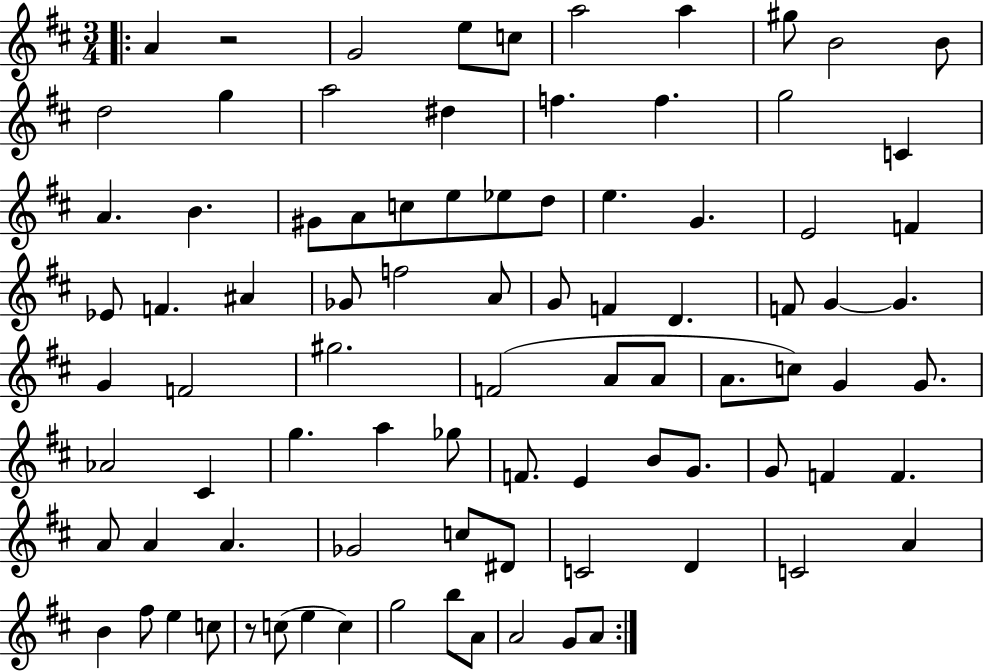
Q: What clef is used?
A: treble